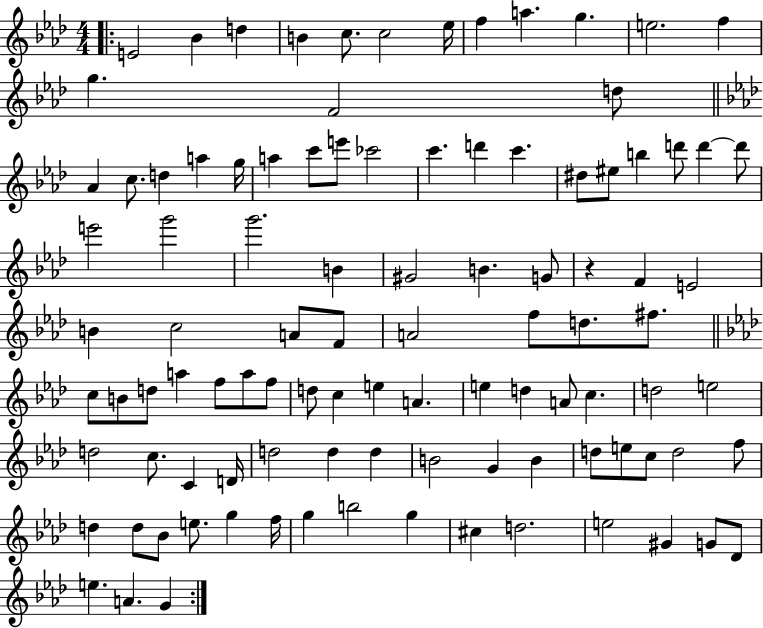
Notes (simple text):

E4/h Bb4/q D5/q B4/q C5/e. C5/h Eb5/s F5/q A5/q. G5/q. E5/h. F5/q G5/q. F4/h D5/e Ab4/q C5/e. D5/q A5/q G5/s A5/q C6/e E6/e Cb6/h C6/q. D6/q C6/q. D#5/e E#5/e B5/q D6/e D6/q D6/e E6/h G6/h G6/h. B4/q G#4/h B4/q. G4/e R/q F4/q E4/h B4/q C5/h A4/e F4/e A4/h F5/e D5/e. F#5/e. C5/e B4/e D5/e A5/q F5/e A5/e F5/e D5/e C5/q E5/q A4/q. E5/q D5/q A4/e C5/q. D5/h E5/h D5/h C5/e. C4/q D4/s D5/h D5/q D5/q B4/h G4/q B4/q D5/e E5/e C5/e D5/h F5/e D5/q D5/e Bb4/e E5/e. G5/q F5/s G5/q B5/h G5/q C#5/q D5/h. E5/h G#4/q G4/e Db4/e E5/q. A4/q. G4/q